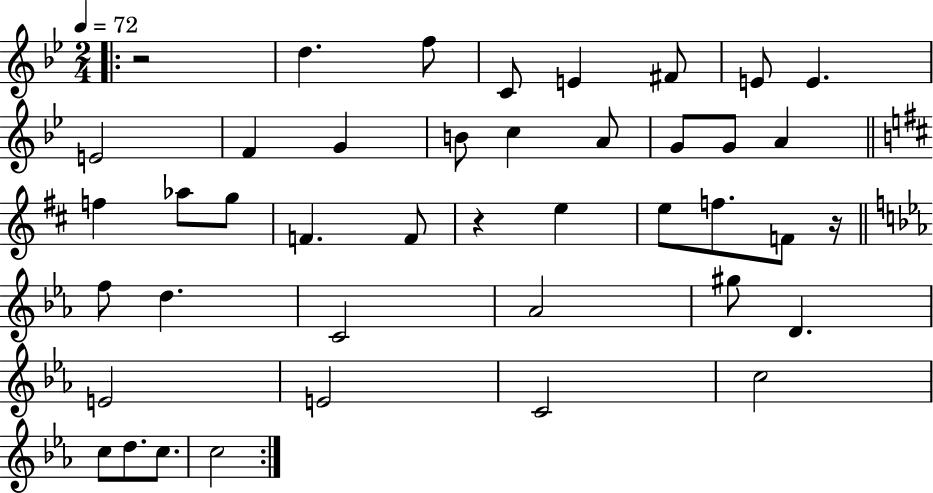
R/h D5/q. F5/e C4/e E4/q F#4/e E4/e E4/q. E4/h F4/q G4/q B4/e C5/q A4/e G4/e G4/e A4/q F5/q Ab5/e G5/e F4/q. F4/e R/q E5/q E5/e F5/e. F4/e R/s F5/e D5/q. C4/h Ab4/h G#5/e D4/q. E4/h E4/h C4/h C5/h C5/e D5/e. C5/e. C5/h